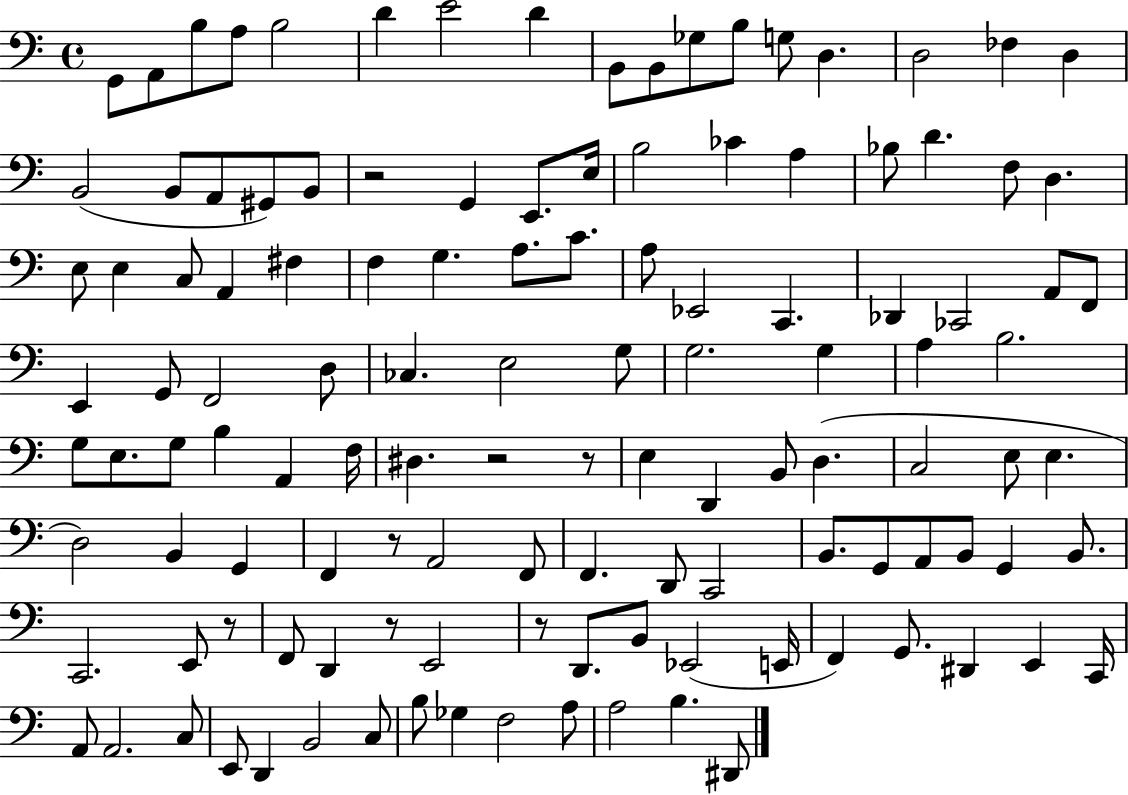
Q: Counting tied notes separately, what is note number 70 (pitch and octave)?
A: D3